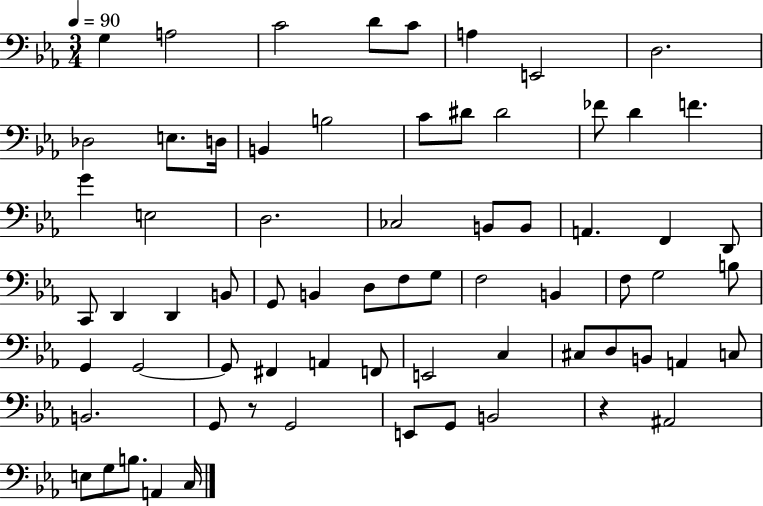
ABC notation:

X:1
T:
M:3/4
L:1/8
Q:1/4=90
K:Eb clef=bass
G,2 =A,4 | C4 D C | =A,2 =E,,4 | D,6 |
_D,4 =E,3/2 =D,/2 | =B,,2 =B,4 | C ^D ^D4 | _F D2 =F3 |
G2 =E,4 | D,6 | _C,4 =B,, =B,, | =A,,3 F,,2 D,, |
C,, D,,2 D,,2 =B,, | G,, =B,,2 D, F, G, | F,4 =B,,2 | F, G,4 =B, |
G,,2 G,,4- | G,, ^F,,2 =A,,2 =F,, | =E,,4 C,2 | ^C, D, =B,, =A,,2 =C, |
=B,,6 | G,, z G,,4 | =E,, G,, =B,,4 | z2 ^A,,4 |
=E, G, =B,3/2 =A,,2 C,/2 |]